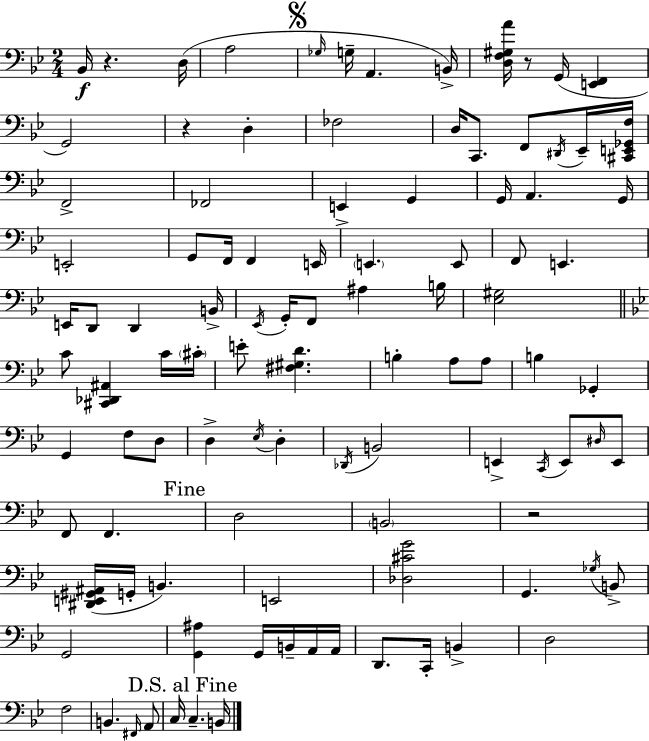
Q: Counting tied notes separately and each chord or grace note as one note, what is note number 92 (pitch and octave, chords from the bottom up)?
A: F3